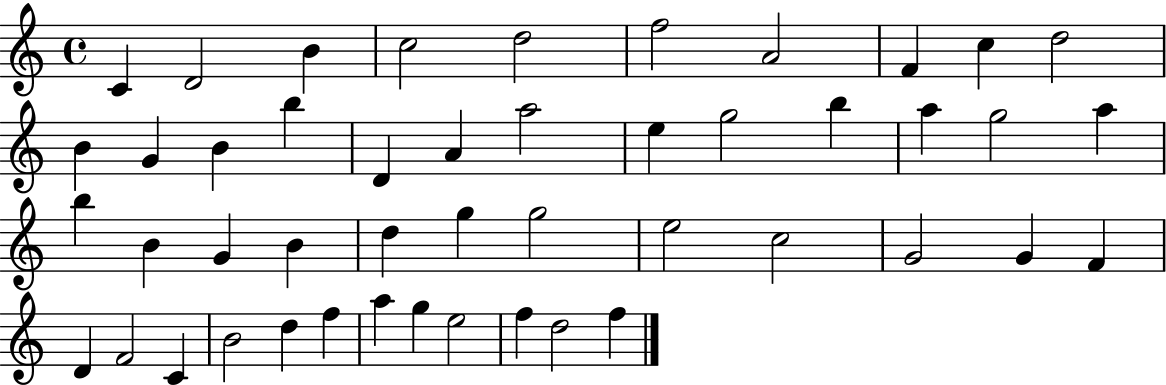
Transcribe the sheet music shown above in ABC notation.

X:1
T:
M:C
L:1/8
K:C
C2 D4 B2 | c4 d4 | f4 A4 | F2 c2 d4 |
B2 G2 B2 b2 | D2 A2 a4 | e2 g4 b2 | a2 g4 a2 |
b2 B2 G2 B2 | d2 g2 g4 | e4 c4 | G4 G2 F2 |
D2 F4 C2 | B4 d2 f2 | a2 g2 e4 | f2 d4 f2 |]